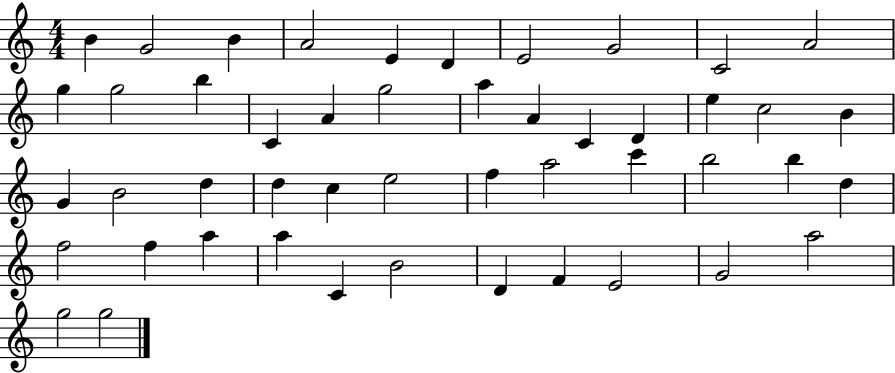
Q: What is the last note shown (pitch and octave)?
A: G5